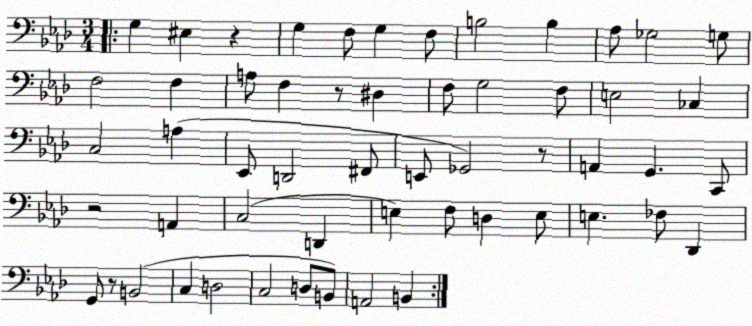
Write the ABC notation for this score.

X:1
T:
M:3/4
L:1/8
K:Ab clef=bass
|: G,2 ^E,2 z2 | G,2 F, G,2 F, | =B,4 =B,2 | A, _G,4 =G, |
F,4 F,2 | =A, F,2 z ^D,2 | F, G,4 F, | =E,4 _C,2 |
C,4 (=A,2 | E,, =D,,4 ^F,, | =E,, _G,,4) z | =A,,2 G,,3 C,, |
z4 =A,,2 | (C,4 =D,,2 | =E,2) F, =D,2 =E, | =E,3 _F, D,,2 |
G,, z (=B,,4 | C,2 =D,4 | C,4 =D, =B,,) | =A,,4 =B,,2 :|